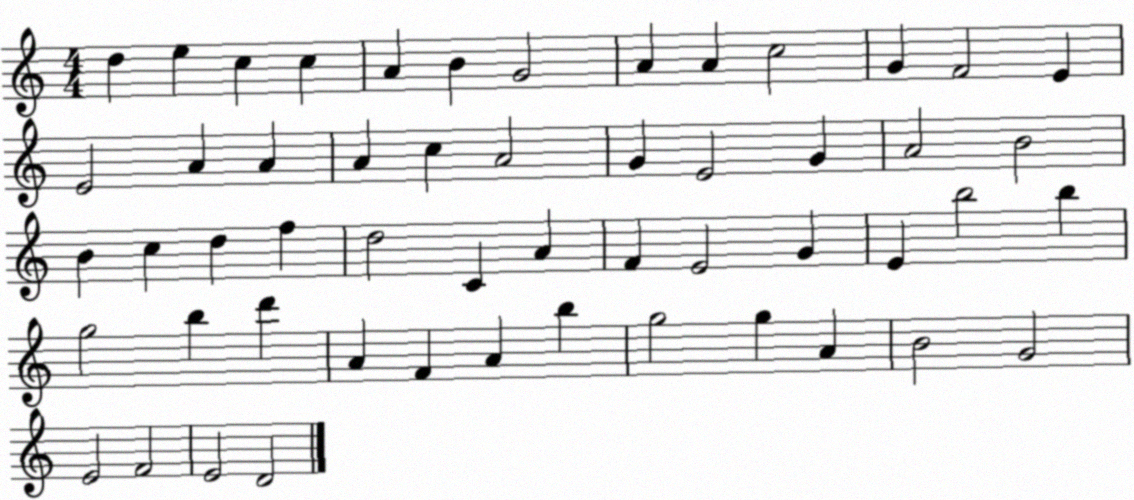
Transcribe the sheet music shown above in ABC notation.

X:1
T:
M:4/4
L:1/8
K:C
d2 e2 c2 c2 | A2 B2 G4 | A2 A2 c4 | G2 F4 E2 |
E4 A2 A2 | A2 c2 A4 | G2 E4 G2 | A4 B4 |
B2 c2 d2 f2 | d4 C2 A2 | F2 E4 G2 | E2 b4 b2 |
g4 b2 d'2 | A2 F2 A2 b2 | g4 g2 A2 | B4 G4 |
E4 F4 | E4 D4 |]